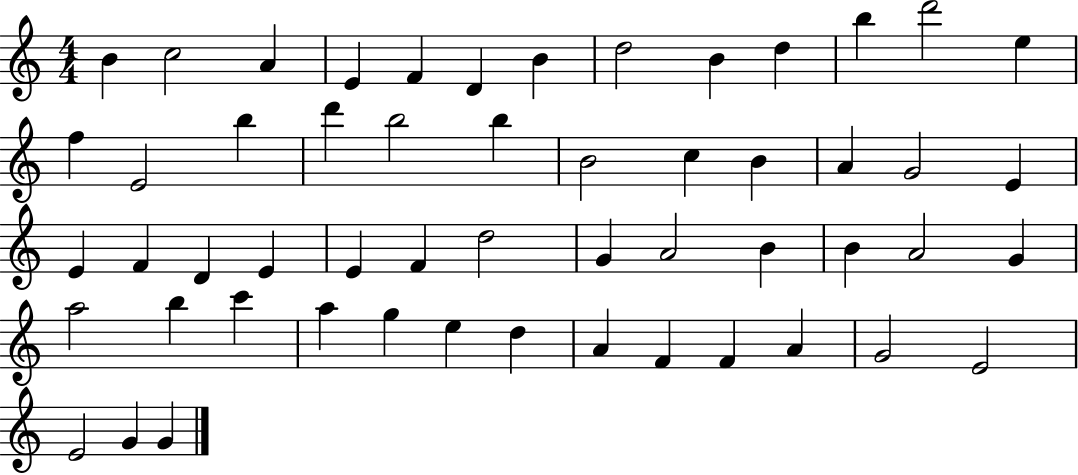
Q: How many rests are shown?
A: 0